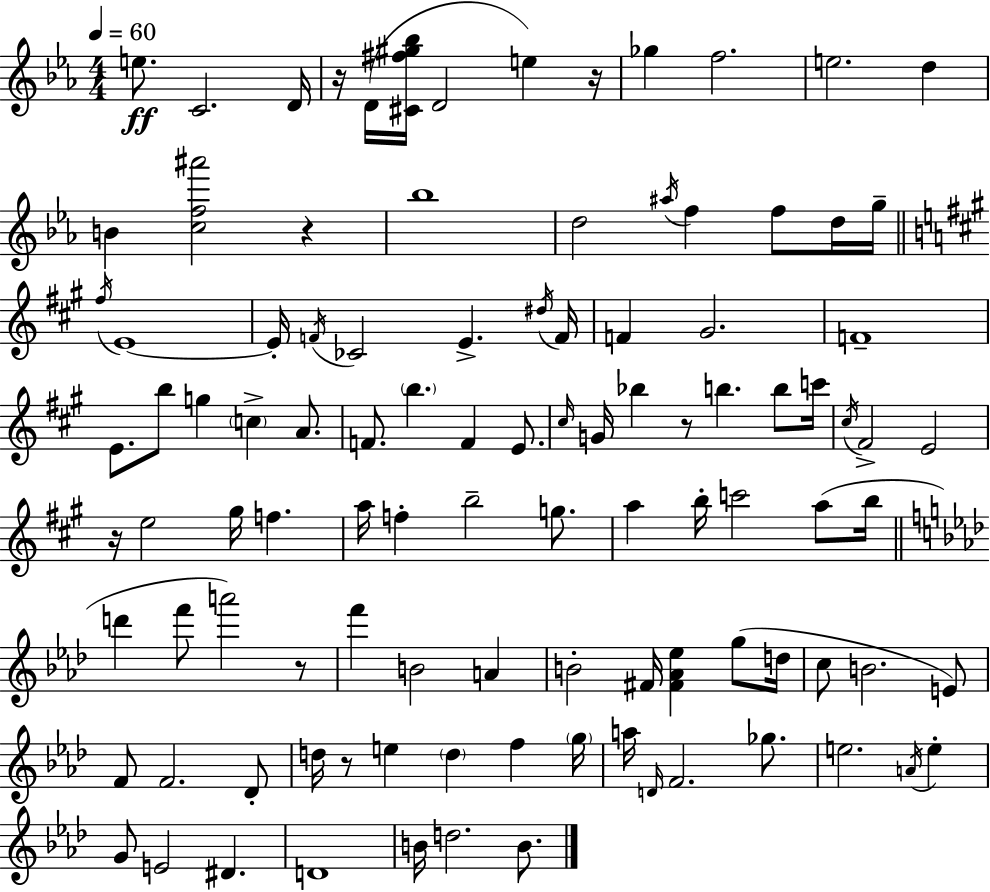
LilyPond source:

{
  \clef treble
  \numericTimeSignature
  \time 4/4
  \key ees \major
  \tempo 4 = 60
  e''8.\ff c'2. d'16 | r16 d'16( <cis' fis'' gis'' bes''>16 d'2 e''4) r16 | ges''4 f''2. | e''2. d''4 | \break b'4 <c'' f'' ais'''>2 r4 | bes''1 | d''2 \acciaccatura { ais''16 } f''4 f''8 d''16 g''16-- | \bar "||" \break \key a \major \acciaccatura { fis''16 } e'1~ | e'16-. \acciaccatura { f'16 } ces'2 e'4.-> \acciaccatura { dis''16 } f'16 | f'4 gis'2. | f'1-- | \break e'8. b''8 g''4 \parenthesize c''4-> a'8. | f'8. \parenthesize b''4. f'4 e'8. | \grace { cis''16 } g'16 bes''4 r8 b''4. b''8 c'''16 | \acciaccatura { cis''16 } fis'2-> e'2 | \break r16 e''2 gis''16 f''4. | a''16 f''4-. b''2-- g''8. | a''4 b''16-. c'''2 a''8( b''16 | \bar "||" \break \key f \minor d'''4 f'''8 a'''2) r8 | f'''4 b'2 a'4 | b'2-. fis'16 <fis' aes' ees''>4 g''8( d''16 | c''8 b'2. e'8) | \break f'8 f'2. des'8-. | d''16 r8 e''4 \parenthesize d''4 f''4 \parenthesize g''16 | a''16 \grace { d'16 } f'2. ges''8. | e''2. \acciaccatura { a'16 } e''4-. | \break g'8 e'2 dis'4. | d'1 | b'16 d''2. b'8. | \bar "|."
}